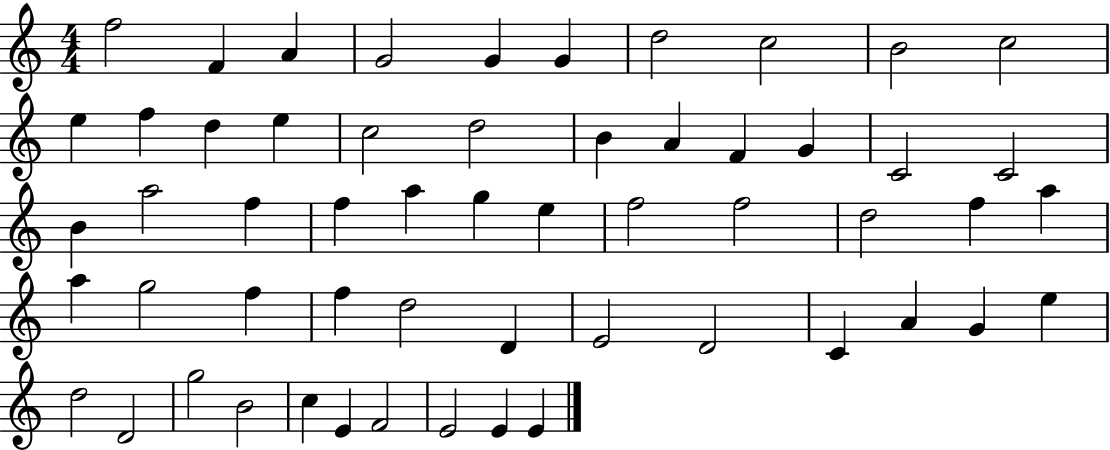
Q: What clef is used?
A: treble